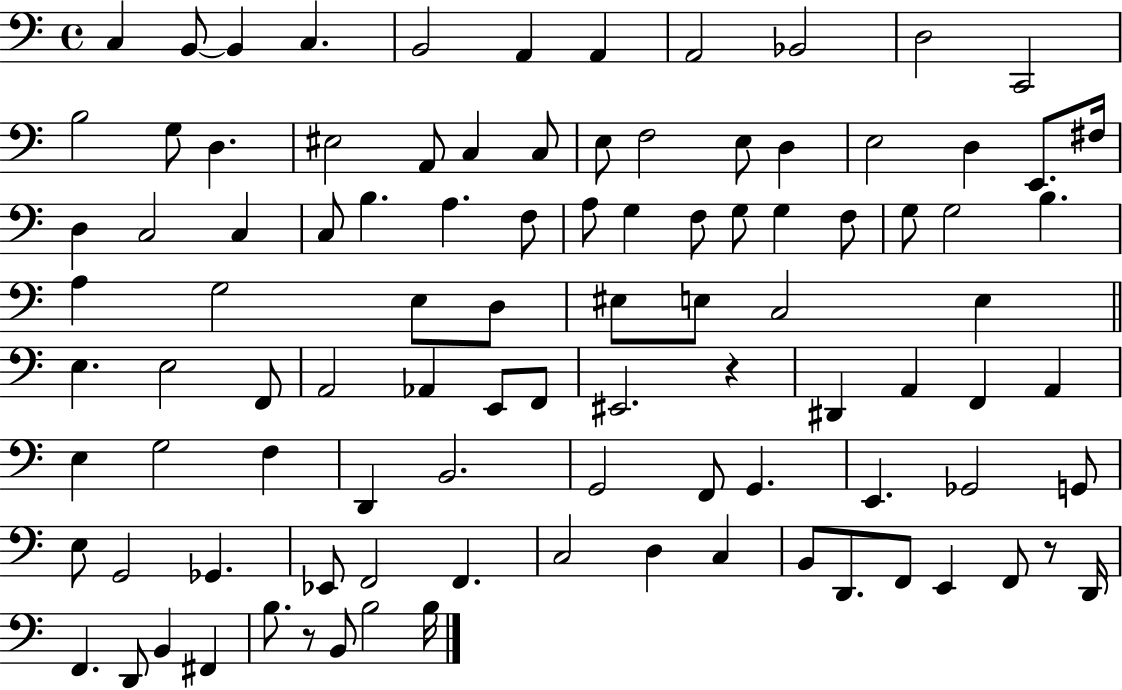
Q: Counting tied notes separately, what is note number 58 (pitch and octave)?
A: E#2